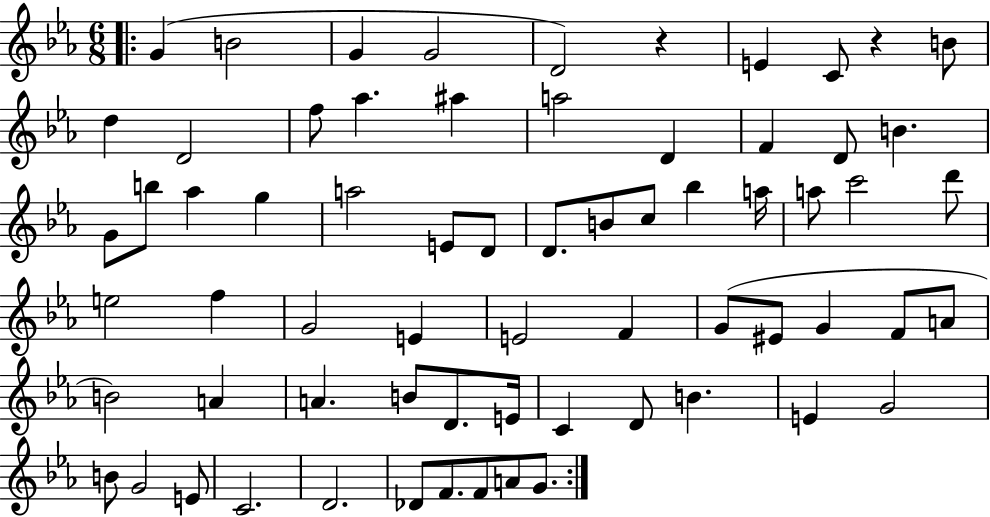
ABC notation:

X:1
T:
M:6/8
L:1/8
K:Eb
|: (G2 =B4 | G2 G4 | D4) z2 | =E2 C z2 =B |
d2 D4 | f a3 ^a2 | =a4 D2 | F2 D =B3 |
G =b a2 g2 | =a4 =E D | D3/2 =B c _b2 =a/2 | =a c'4 d' |
=e4 f2 | G4 =E2 | =E4 F2 | (G ^E G2 F =A |
=B4) =A2 | =A3 =B D3/2 =E/2 | C2 D =B3 | =E2 G4 |
=B G4 =E | C6 | D6 | _D F3/2 F =A G3/2 :|